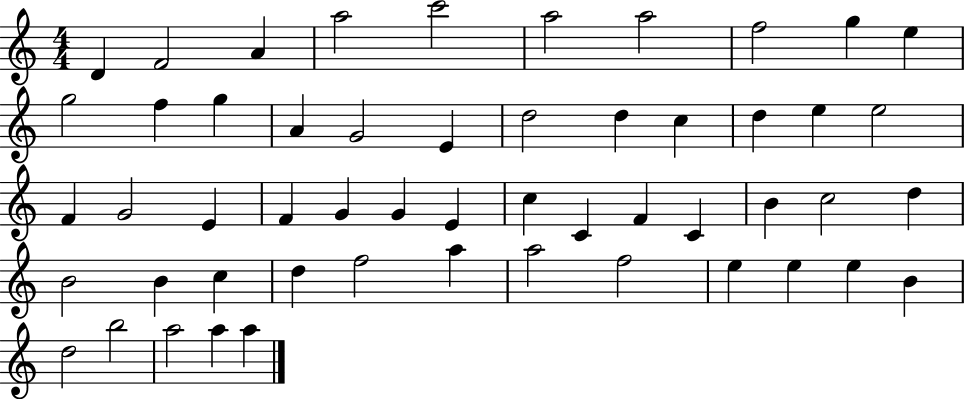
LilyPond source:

{
  \clef treble
  \numericTimeSignature
  \time 4/4
  \key c \major
  d'4 f'2 a'4 | a''2 c'''2 | a''2 a''2 | f''2 g''4 e''4 | \break g''2 f''4 g''4 | a'4 g'2 e'4 | d''2 d''4 c''4 | d''4 e''4 e''2 | \break f'4 g'2 e'4 | f'4 g'4 g'4 e'4 | c''4 c'4 f'4 c'4 | b'4 c''2 d''4 | \break b'2 b'4 c''4 | d''4 f''2 a''4 | a''2 f''2 | e''4 e''4 e''4 b'4 | \break d''2 b''2 | a''2 a''4 a''4 | \bar "|."
}